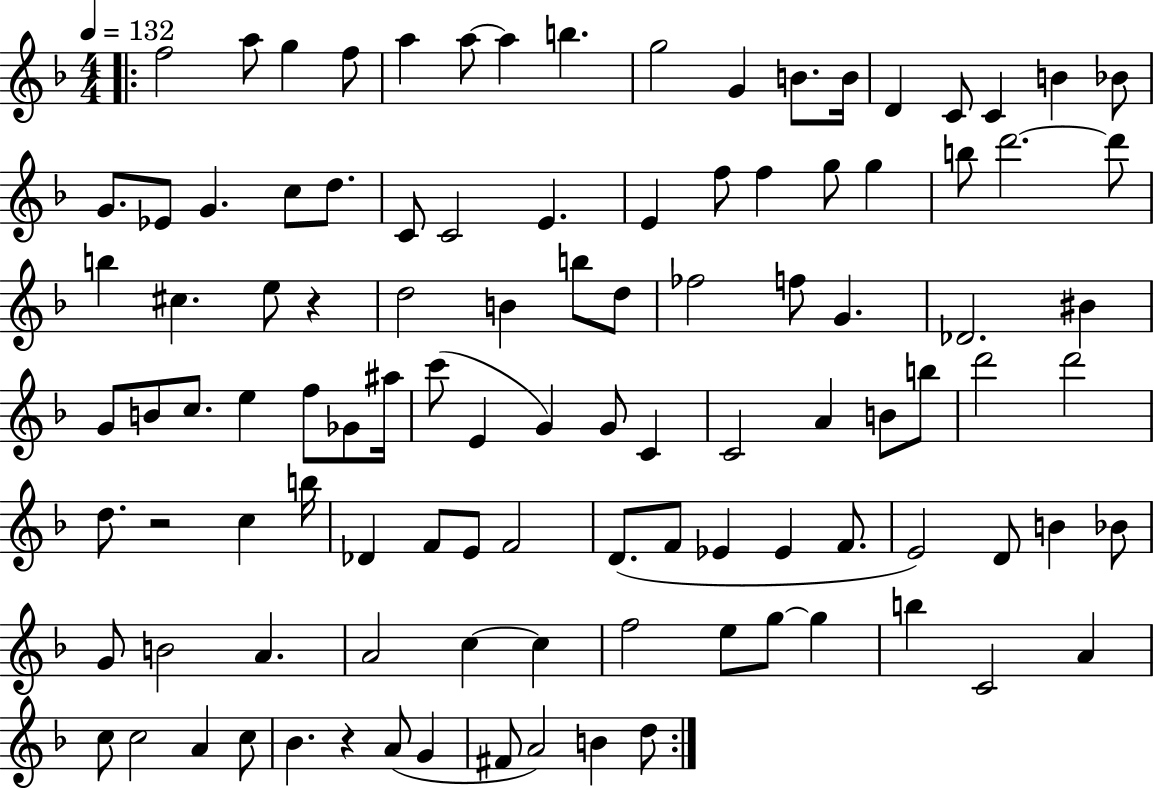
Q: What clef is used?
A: treble